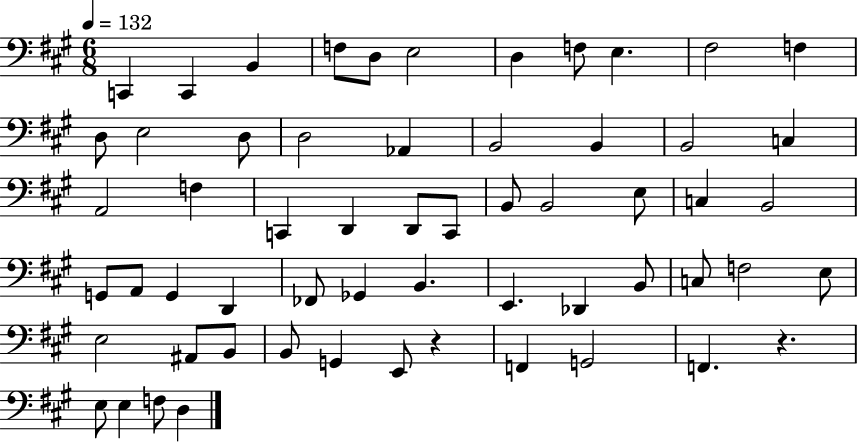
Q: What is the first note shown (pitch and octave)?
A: C2